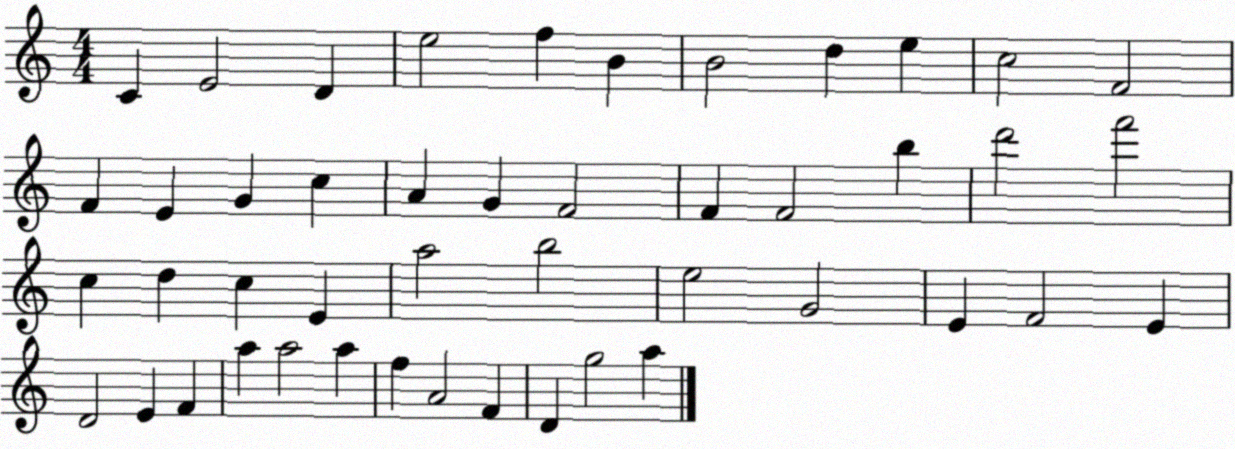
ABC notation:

X:1
T:
M:4/4
L:1/8
K:C
C2 E4 D2 | e4 f2 B2 | B4 d2 e2 | c4 F4 |
F2 E2 G2 c2 | A2 G2 F4 | F2 F4 b2 | d'4 f'4 |
c2 d2 c2 E2 | a4 b4 | e4 G4 | E2 F4 E2 |
D4 E2 F2 | a2 a4 a2 | f2 A4 F2 | D2 g4 a2 |]